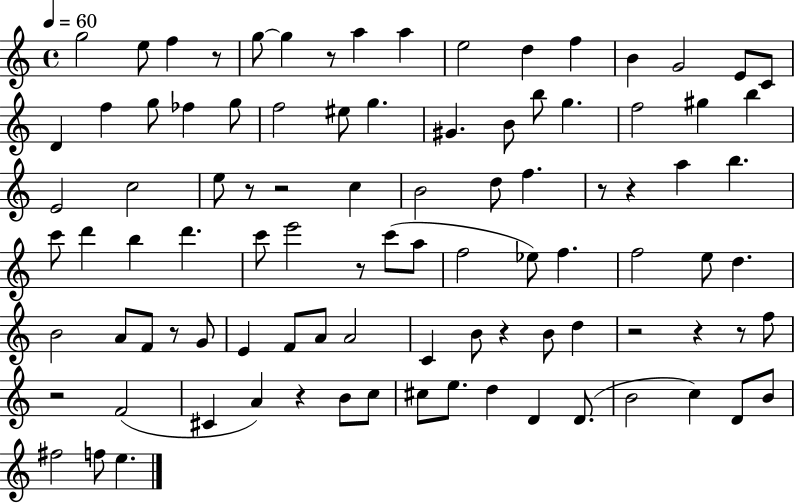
G5/h E5/e F5/q R/e G5/e G5/q R/e A5/q A5/q E5/h D5/q F5/q B4/q G4/h E4/e C4/e D4/q F5/q G5/e Fb5/q G5/e F5/h E#5/e G5/q. G#4/q. B4/e B5/e G5/q. F5/h G#5/q B5/q E4/h C5/h E5/e R/e R/h C5/q B4/h D5/e F5/q. R/e R/q A5/q B5/q. C6/e D6/q B5/q D6/q. C6/e E6/h R/e C6/e A5/e F5/h Eb5/e F5/q. F5/h E5/e D5/q. B4/h A4/e F4/e R/e G4/e E4/q F4/e A4/e A4/h C4/q B4/e R/q B4/e D5/q R/h R/q R/e F5/e R/h F4/h C#4/q A4/q R/q B4/e C5/e C#5/e E5/e. D5/q D4/q D4/e. B4/h C5/q D4/e B4/e F#5/h F5/e E5/q.